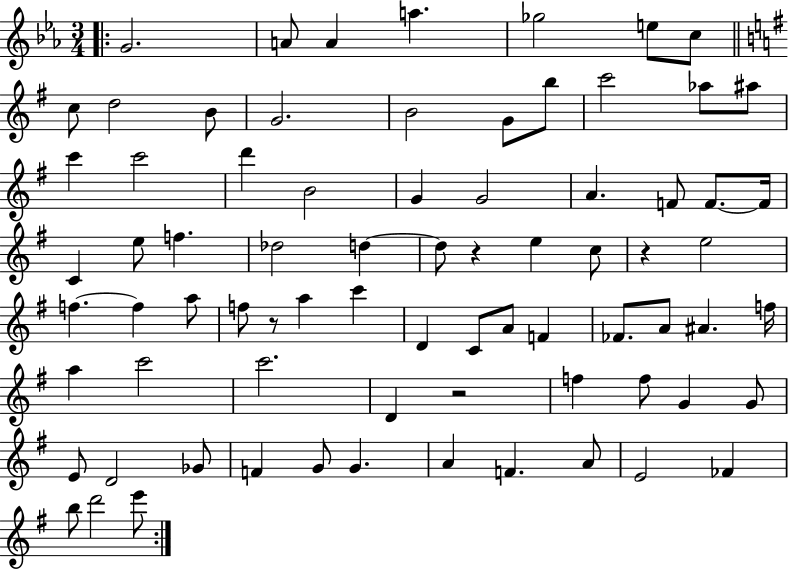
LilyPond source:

{
  \clef treble
  \numericTimeSignature
  \time 3/4
  \key ees \major
  \repeat volta 2 { \bar ".|:" g'2. | a'8 a'4 a''4. | ges''2 e''8 c''8 | \bar "||" \break \key g \major c''8 d''2 b'8 | g'2. | b'2 g'8 b''8 | c'''2 aes''8 ais''8 | \break c'''4 c'''2 | d'''4 b'2 | g'4 g'2 | a'4. f'8 f'8.~ f'16 | \break c'4 e''8 f''4. | des''2 d''4~ | d''8 r4 e''4 c''8 | r4 e''2 | \break f''4.~ f''4 a''8 | f''8 r8 a''4 c'''4 | d'4 c'8 a'8 f'4 | fes'8. a'8 ais'4. f''16 | \break a''4 c'''2 | c'''2. | d'4 r2 | f''4 f''8 g'4 g'8 | \break e'8 d'2 ges'8 | f'4 g'8 g'4. | a'4 f'4. a'8 | e'2 fes'4 | \break b''8 d'''2 e'''8 | }
}